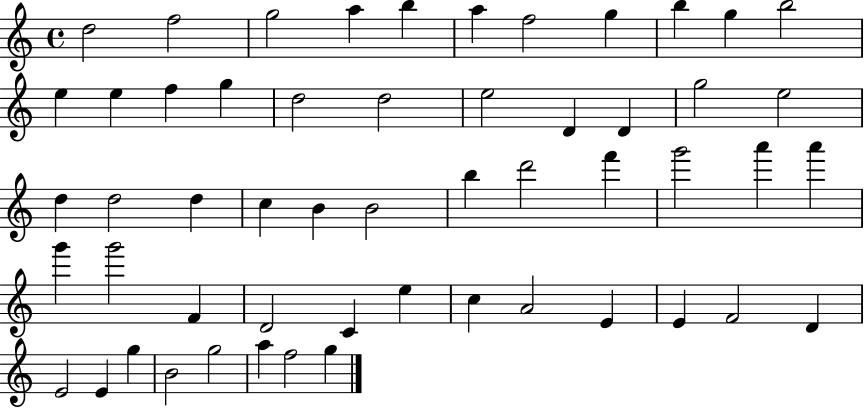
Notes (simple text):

D5/h F5/h G5/h A5/q B5/q A5/q F5/h G5/q B5/q G5/q B5/h E5/q E5/q F5/q G5/q D5/h D5/h E5/h D4/q D4/q G5/h E5/h D5/q D5/h D5/q C5/q B4/q B4/h B5/q D6/h F6/q G6/h A6/q A6/q G6/q G6/h F4/q D4/h C4/q E5/q C5/q A4/h E4/q E4/q F4/h D4/q E4/h E4/q G5/q B4/h G5/h A5/q F5/h G5/q